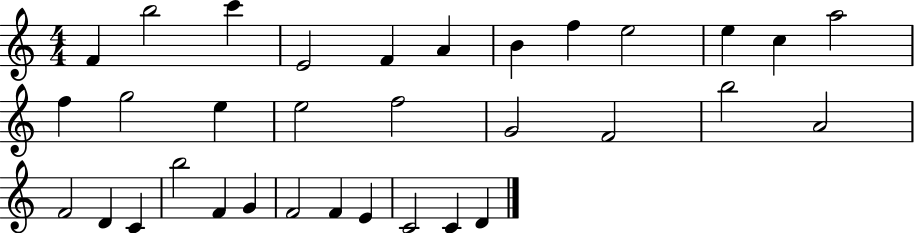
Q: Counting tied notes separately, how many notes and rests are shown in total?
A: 33